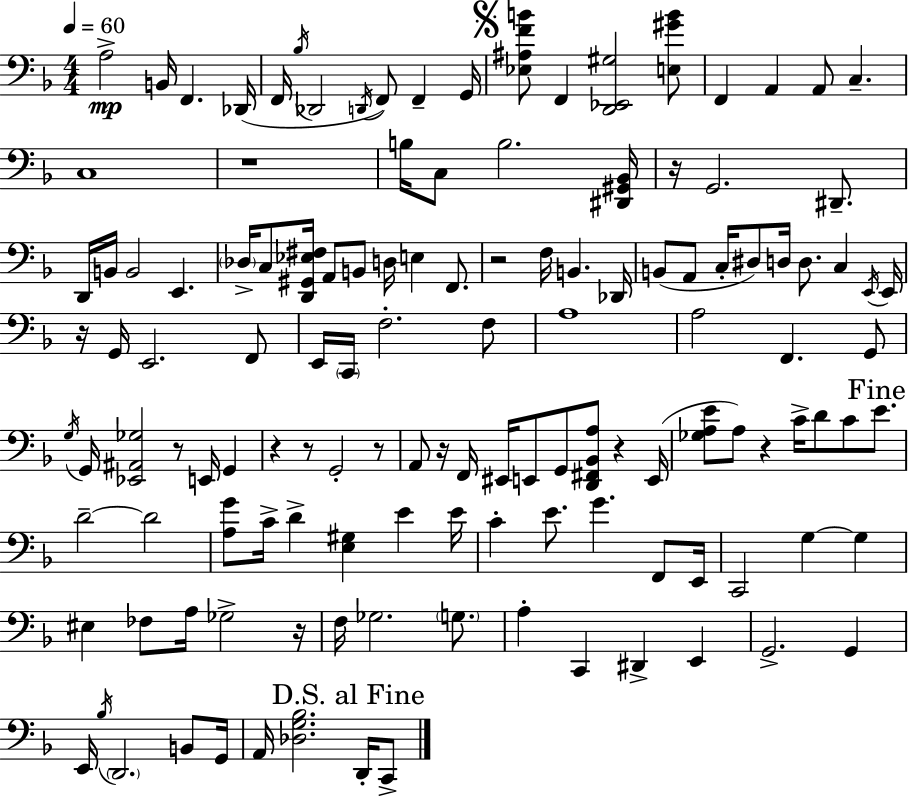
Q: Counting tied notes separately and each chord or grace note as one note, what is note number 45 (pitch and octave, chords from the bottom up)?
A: D#3